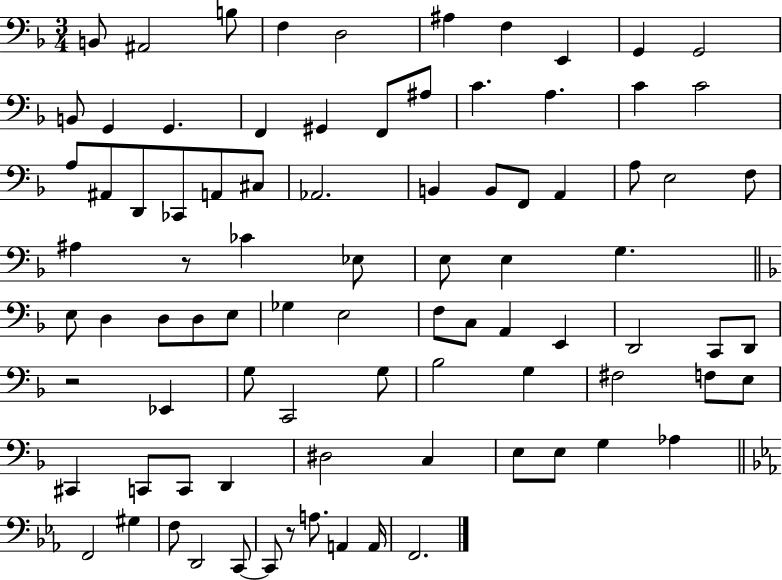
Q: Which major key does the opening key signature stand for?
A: F major